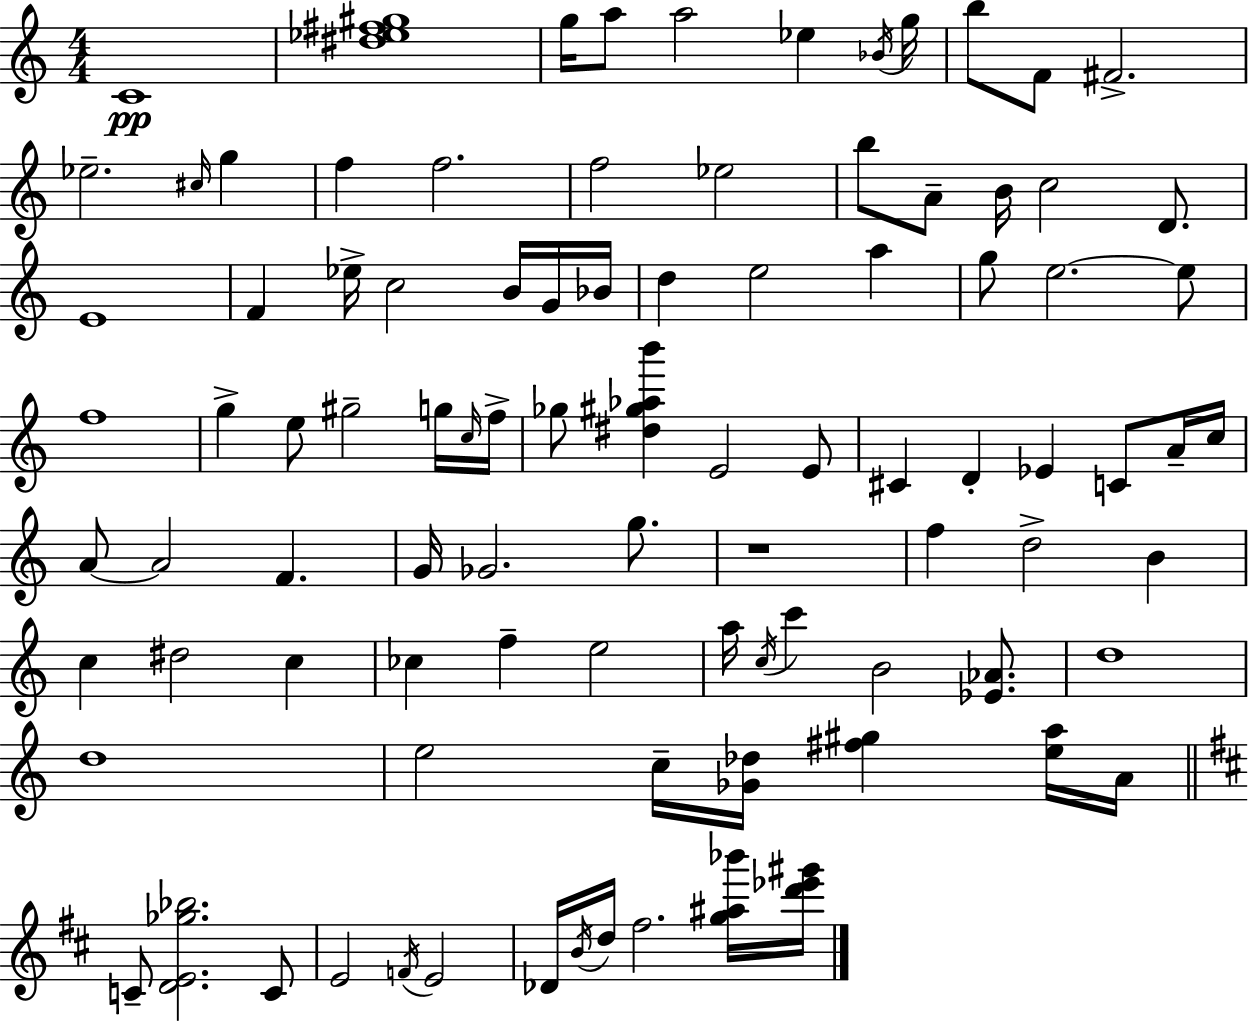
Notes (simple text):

C4/w [D#5,Eb5,F#5,G#5]/w G5/s A5/e A5/h Eb5/q {Bb4/s} G5/s B5/e F4/e F#4/h. Eb5/h. {C#5/s} G5/q F5/q F5/h. F5/h Eb5/h B5/e A4/e B4/s C5/h D4/e. E4/w F4/q Eb5/s C5/h B4/s G4/s Bb4/s D5/q E5/h A5/q G5/e E5/h. E5/e F5/w G5/q E5/e G#5/h G5/s {C5/s} F5/s Gb5/e [D#5,G#5,Ab5,B6]/q E4/h E4/e C#4/q D4/q Eb4/q C4/e A4/s C5/s A4/e A4/h F4/q. G4/s Gb4/h. G5/e. R/w F5/q D5/h B4/q C5/q D#5/h C5/q Cb5/q F5/q E5/h A5/s {C5/s} C6/q B4/h [Eb4,Ab4]/e. D5/w D5/w E5/h C5/s [Gb4,Db5]/s [F#5,G#5]/q [E5,A5]/s A4/s C4/e [D4,E4,Gb5,Bb5]/h. C4/e E4/h {F4/s} E4/h Db4/s {B4/s} D5/s F#5/h. [G5,A#5,Bb6]/s [D6,Eb6,G#6]/s